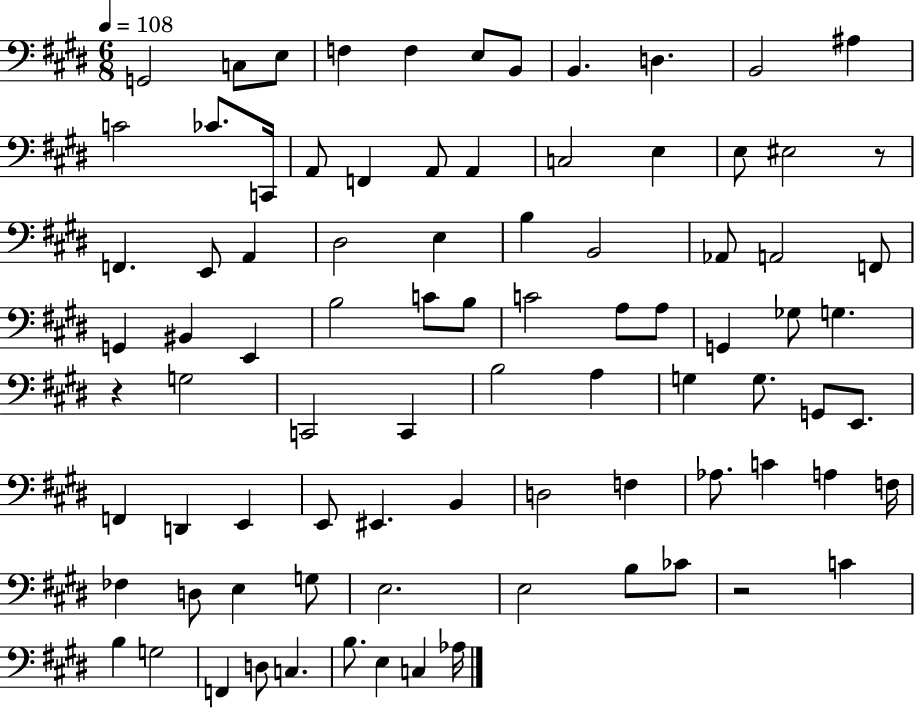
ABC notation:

X:1
T:
M:6/8
L:1/8
Q:1/4=108
K:E clef=bass
=G,,4 =C, E, | =F,2 =F,2 E, B,, | B,,3 =D,3 | B,,4 ^A,2 |
=C4 _C3/2 =C,,/2 | A,, =F,,2 A,, A,,2 | =C,4 E,2 | E, ^E,4 z |
=F,,3 E,, A,,2 | D,4 E,2 | B,2 B,,4 | _A,, =A,,4 =F,, |
=G,,2 ^B,,2 E,,2 | B,4 =C B, | =C4 A, A, | =G,,2 _G, =G,3 |
z2 =G,4 | =C,,4 =C,,2 | B,4 A,2 | =G,2 =G,3/2 =G,, E,,3/2 |
=F,,2 =D,,2 E,,2 | E,, ^E,,3 B,,2 | =D,4 =F,2 | _A,3/2 =C2 =A,2 =F,/2 |
_F,2 =D, E,2 =G, | E,6 | E,4 B, _C | z4 =C2 |
B,2 =G,4 | =F,,2 =D, =C,3 | B,3/2 E,2 =C,2 _A,/2 |]